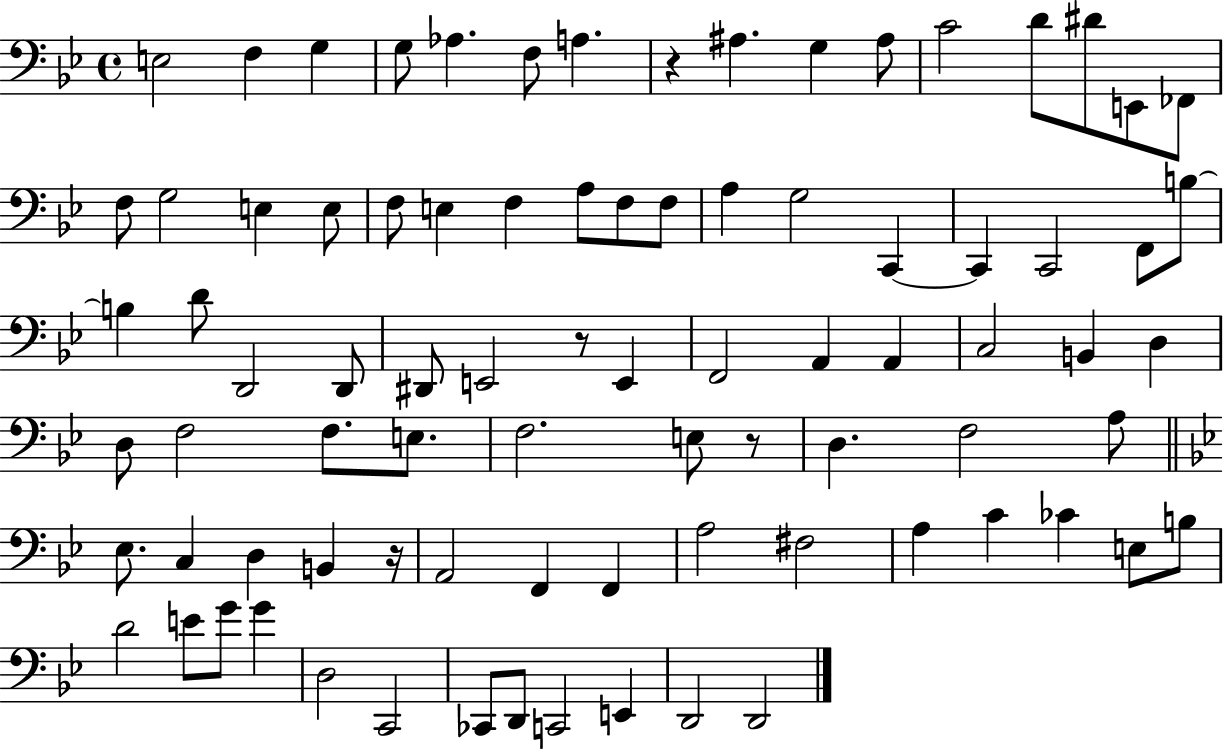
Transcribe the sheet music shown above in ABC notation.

X:1
T:
M:C
L:1/8
K:Bb clef=bass
=E,4 F,2 G,2 | G, _A,3 F, =A,3 | z2 ^A,3 G,2 ^A, | C4 D ^D =E,, _F,, |
F, G,4 =E,2 =E, | F, =E,2 F,2 A, F, F, | A,2 G,4 C,,2- | C,,2 C,,4 F,, =B,- |
=B,2 D D,,4 D,, | ^D,, =E,,4 z =E,,2 | F,,4 A,,2 A,,2 | C,4 =B,,2 D,2 |
D, F,4 F,3/2 =E,3/2 | F,6 =E, z | D,3 F,4 A, ||
K:Bb clef=bass
E,3/2 C,2 D,2 =B,,2 z/2 | A,,4 F,,2 F,,2 | A,4 ^F,4 | A,2 C2 _C2 =E, =B, |
D4 =E G G2 | D,4 C,,4 | _C,, D,, =C,,4 =E,,2 | D,,4 D,,4 |]